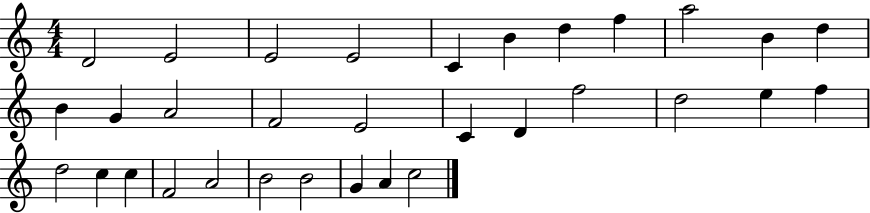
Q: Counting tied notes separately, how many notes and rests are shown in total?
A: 32